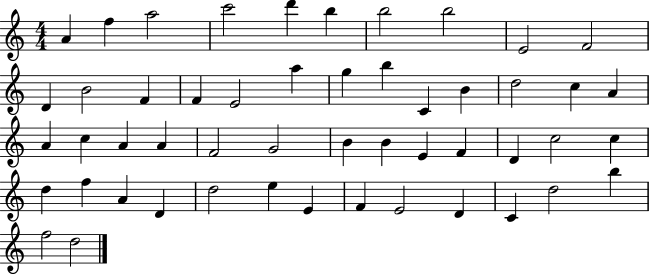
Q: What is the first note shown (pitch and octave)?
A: A4